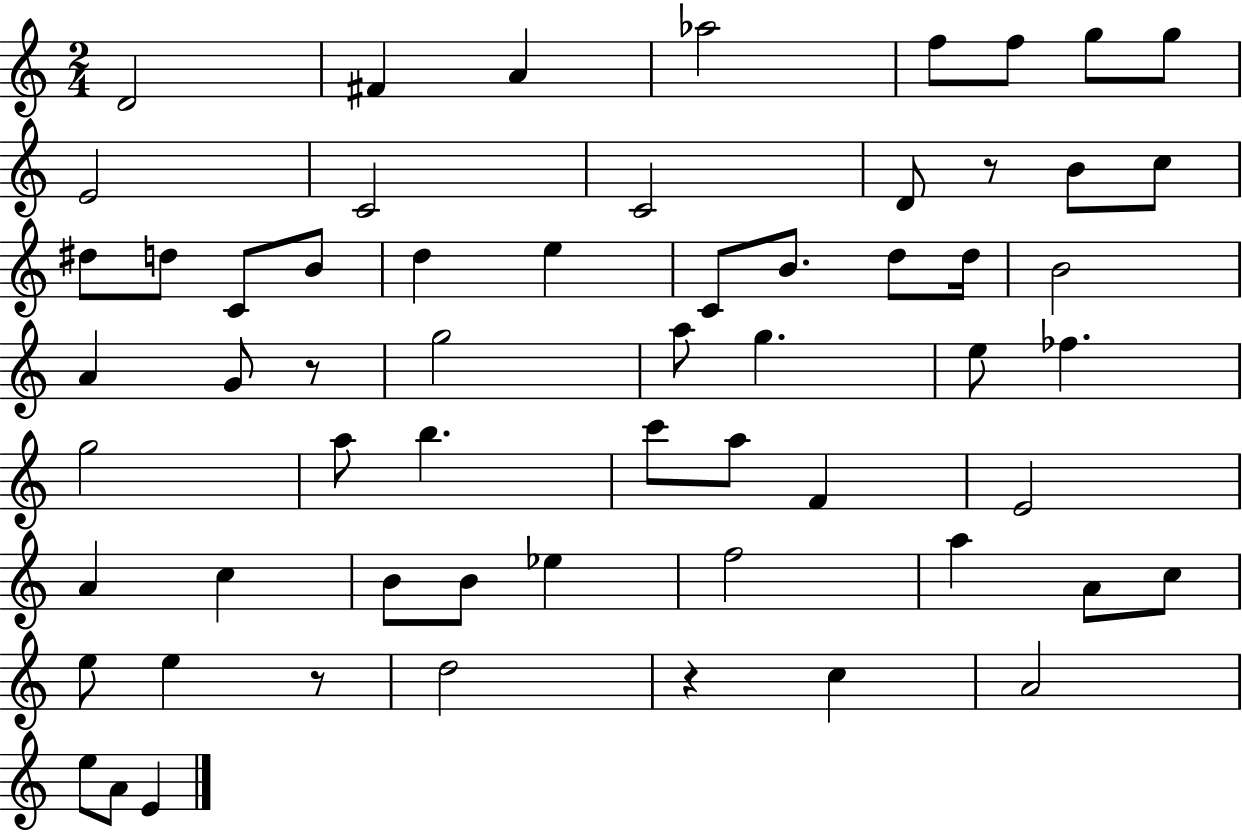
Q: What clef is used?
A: treble